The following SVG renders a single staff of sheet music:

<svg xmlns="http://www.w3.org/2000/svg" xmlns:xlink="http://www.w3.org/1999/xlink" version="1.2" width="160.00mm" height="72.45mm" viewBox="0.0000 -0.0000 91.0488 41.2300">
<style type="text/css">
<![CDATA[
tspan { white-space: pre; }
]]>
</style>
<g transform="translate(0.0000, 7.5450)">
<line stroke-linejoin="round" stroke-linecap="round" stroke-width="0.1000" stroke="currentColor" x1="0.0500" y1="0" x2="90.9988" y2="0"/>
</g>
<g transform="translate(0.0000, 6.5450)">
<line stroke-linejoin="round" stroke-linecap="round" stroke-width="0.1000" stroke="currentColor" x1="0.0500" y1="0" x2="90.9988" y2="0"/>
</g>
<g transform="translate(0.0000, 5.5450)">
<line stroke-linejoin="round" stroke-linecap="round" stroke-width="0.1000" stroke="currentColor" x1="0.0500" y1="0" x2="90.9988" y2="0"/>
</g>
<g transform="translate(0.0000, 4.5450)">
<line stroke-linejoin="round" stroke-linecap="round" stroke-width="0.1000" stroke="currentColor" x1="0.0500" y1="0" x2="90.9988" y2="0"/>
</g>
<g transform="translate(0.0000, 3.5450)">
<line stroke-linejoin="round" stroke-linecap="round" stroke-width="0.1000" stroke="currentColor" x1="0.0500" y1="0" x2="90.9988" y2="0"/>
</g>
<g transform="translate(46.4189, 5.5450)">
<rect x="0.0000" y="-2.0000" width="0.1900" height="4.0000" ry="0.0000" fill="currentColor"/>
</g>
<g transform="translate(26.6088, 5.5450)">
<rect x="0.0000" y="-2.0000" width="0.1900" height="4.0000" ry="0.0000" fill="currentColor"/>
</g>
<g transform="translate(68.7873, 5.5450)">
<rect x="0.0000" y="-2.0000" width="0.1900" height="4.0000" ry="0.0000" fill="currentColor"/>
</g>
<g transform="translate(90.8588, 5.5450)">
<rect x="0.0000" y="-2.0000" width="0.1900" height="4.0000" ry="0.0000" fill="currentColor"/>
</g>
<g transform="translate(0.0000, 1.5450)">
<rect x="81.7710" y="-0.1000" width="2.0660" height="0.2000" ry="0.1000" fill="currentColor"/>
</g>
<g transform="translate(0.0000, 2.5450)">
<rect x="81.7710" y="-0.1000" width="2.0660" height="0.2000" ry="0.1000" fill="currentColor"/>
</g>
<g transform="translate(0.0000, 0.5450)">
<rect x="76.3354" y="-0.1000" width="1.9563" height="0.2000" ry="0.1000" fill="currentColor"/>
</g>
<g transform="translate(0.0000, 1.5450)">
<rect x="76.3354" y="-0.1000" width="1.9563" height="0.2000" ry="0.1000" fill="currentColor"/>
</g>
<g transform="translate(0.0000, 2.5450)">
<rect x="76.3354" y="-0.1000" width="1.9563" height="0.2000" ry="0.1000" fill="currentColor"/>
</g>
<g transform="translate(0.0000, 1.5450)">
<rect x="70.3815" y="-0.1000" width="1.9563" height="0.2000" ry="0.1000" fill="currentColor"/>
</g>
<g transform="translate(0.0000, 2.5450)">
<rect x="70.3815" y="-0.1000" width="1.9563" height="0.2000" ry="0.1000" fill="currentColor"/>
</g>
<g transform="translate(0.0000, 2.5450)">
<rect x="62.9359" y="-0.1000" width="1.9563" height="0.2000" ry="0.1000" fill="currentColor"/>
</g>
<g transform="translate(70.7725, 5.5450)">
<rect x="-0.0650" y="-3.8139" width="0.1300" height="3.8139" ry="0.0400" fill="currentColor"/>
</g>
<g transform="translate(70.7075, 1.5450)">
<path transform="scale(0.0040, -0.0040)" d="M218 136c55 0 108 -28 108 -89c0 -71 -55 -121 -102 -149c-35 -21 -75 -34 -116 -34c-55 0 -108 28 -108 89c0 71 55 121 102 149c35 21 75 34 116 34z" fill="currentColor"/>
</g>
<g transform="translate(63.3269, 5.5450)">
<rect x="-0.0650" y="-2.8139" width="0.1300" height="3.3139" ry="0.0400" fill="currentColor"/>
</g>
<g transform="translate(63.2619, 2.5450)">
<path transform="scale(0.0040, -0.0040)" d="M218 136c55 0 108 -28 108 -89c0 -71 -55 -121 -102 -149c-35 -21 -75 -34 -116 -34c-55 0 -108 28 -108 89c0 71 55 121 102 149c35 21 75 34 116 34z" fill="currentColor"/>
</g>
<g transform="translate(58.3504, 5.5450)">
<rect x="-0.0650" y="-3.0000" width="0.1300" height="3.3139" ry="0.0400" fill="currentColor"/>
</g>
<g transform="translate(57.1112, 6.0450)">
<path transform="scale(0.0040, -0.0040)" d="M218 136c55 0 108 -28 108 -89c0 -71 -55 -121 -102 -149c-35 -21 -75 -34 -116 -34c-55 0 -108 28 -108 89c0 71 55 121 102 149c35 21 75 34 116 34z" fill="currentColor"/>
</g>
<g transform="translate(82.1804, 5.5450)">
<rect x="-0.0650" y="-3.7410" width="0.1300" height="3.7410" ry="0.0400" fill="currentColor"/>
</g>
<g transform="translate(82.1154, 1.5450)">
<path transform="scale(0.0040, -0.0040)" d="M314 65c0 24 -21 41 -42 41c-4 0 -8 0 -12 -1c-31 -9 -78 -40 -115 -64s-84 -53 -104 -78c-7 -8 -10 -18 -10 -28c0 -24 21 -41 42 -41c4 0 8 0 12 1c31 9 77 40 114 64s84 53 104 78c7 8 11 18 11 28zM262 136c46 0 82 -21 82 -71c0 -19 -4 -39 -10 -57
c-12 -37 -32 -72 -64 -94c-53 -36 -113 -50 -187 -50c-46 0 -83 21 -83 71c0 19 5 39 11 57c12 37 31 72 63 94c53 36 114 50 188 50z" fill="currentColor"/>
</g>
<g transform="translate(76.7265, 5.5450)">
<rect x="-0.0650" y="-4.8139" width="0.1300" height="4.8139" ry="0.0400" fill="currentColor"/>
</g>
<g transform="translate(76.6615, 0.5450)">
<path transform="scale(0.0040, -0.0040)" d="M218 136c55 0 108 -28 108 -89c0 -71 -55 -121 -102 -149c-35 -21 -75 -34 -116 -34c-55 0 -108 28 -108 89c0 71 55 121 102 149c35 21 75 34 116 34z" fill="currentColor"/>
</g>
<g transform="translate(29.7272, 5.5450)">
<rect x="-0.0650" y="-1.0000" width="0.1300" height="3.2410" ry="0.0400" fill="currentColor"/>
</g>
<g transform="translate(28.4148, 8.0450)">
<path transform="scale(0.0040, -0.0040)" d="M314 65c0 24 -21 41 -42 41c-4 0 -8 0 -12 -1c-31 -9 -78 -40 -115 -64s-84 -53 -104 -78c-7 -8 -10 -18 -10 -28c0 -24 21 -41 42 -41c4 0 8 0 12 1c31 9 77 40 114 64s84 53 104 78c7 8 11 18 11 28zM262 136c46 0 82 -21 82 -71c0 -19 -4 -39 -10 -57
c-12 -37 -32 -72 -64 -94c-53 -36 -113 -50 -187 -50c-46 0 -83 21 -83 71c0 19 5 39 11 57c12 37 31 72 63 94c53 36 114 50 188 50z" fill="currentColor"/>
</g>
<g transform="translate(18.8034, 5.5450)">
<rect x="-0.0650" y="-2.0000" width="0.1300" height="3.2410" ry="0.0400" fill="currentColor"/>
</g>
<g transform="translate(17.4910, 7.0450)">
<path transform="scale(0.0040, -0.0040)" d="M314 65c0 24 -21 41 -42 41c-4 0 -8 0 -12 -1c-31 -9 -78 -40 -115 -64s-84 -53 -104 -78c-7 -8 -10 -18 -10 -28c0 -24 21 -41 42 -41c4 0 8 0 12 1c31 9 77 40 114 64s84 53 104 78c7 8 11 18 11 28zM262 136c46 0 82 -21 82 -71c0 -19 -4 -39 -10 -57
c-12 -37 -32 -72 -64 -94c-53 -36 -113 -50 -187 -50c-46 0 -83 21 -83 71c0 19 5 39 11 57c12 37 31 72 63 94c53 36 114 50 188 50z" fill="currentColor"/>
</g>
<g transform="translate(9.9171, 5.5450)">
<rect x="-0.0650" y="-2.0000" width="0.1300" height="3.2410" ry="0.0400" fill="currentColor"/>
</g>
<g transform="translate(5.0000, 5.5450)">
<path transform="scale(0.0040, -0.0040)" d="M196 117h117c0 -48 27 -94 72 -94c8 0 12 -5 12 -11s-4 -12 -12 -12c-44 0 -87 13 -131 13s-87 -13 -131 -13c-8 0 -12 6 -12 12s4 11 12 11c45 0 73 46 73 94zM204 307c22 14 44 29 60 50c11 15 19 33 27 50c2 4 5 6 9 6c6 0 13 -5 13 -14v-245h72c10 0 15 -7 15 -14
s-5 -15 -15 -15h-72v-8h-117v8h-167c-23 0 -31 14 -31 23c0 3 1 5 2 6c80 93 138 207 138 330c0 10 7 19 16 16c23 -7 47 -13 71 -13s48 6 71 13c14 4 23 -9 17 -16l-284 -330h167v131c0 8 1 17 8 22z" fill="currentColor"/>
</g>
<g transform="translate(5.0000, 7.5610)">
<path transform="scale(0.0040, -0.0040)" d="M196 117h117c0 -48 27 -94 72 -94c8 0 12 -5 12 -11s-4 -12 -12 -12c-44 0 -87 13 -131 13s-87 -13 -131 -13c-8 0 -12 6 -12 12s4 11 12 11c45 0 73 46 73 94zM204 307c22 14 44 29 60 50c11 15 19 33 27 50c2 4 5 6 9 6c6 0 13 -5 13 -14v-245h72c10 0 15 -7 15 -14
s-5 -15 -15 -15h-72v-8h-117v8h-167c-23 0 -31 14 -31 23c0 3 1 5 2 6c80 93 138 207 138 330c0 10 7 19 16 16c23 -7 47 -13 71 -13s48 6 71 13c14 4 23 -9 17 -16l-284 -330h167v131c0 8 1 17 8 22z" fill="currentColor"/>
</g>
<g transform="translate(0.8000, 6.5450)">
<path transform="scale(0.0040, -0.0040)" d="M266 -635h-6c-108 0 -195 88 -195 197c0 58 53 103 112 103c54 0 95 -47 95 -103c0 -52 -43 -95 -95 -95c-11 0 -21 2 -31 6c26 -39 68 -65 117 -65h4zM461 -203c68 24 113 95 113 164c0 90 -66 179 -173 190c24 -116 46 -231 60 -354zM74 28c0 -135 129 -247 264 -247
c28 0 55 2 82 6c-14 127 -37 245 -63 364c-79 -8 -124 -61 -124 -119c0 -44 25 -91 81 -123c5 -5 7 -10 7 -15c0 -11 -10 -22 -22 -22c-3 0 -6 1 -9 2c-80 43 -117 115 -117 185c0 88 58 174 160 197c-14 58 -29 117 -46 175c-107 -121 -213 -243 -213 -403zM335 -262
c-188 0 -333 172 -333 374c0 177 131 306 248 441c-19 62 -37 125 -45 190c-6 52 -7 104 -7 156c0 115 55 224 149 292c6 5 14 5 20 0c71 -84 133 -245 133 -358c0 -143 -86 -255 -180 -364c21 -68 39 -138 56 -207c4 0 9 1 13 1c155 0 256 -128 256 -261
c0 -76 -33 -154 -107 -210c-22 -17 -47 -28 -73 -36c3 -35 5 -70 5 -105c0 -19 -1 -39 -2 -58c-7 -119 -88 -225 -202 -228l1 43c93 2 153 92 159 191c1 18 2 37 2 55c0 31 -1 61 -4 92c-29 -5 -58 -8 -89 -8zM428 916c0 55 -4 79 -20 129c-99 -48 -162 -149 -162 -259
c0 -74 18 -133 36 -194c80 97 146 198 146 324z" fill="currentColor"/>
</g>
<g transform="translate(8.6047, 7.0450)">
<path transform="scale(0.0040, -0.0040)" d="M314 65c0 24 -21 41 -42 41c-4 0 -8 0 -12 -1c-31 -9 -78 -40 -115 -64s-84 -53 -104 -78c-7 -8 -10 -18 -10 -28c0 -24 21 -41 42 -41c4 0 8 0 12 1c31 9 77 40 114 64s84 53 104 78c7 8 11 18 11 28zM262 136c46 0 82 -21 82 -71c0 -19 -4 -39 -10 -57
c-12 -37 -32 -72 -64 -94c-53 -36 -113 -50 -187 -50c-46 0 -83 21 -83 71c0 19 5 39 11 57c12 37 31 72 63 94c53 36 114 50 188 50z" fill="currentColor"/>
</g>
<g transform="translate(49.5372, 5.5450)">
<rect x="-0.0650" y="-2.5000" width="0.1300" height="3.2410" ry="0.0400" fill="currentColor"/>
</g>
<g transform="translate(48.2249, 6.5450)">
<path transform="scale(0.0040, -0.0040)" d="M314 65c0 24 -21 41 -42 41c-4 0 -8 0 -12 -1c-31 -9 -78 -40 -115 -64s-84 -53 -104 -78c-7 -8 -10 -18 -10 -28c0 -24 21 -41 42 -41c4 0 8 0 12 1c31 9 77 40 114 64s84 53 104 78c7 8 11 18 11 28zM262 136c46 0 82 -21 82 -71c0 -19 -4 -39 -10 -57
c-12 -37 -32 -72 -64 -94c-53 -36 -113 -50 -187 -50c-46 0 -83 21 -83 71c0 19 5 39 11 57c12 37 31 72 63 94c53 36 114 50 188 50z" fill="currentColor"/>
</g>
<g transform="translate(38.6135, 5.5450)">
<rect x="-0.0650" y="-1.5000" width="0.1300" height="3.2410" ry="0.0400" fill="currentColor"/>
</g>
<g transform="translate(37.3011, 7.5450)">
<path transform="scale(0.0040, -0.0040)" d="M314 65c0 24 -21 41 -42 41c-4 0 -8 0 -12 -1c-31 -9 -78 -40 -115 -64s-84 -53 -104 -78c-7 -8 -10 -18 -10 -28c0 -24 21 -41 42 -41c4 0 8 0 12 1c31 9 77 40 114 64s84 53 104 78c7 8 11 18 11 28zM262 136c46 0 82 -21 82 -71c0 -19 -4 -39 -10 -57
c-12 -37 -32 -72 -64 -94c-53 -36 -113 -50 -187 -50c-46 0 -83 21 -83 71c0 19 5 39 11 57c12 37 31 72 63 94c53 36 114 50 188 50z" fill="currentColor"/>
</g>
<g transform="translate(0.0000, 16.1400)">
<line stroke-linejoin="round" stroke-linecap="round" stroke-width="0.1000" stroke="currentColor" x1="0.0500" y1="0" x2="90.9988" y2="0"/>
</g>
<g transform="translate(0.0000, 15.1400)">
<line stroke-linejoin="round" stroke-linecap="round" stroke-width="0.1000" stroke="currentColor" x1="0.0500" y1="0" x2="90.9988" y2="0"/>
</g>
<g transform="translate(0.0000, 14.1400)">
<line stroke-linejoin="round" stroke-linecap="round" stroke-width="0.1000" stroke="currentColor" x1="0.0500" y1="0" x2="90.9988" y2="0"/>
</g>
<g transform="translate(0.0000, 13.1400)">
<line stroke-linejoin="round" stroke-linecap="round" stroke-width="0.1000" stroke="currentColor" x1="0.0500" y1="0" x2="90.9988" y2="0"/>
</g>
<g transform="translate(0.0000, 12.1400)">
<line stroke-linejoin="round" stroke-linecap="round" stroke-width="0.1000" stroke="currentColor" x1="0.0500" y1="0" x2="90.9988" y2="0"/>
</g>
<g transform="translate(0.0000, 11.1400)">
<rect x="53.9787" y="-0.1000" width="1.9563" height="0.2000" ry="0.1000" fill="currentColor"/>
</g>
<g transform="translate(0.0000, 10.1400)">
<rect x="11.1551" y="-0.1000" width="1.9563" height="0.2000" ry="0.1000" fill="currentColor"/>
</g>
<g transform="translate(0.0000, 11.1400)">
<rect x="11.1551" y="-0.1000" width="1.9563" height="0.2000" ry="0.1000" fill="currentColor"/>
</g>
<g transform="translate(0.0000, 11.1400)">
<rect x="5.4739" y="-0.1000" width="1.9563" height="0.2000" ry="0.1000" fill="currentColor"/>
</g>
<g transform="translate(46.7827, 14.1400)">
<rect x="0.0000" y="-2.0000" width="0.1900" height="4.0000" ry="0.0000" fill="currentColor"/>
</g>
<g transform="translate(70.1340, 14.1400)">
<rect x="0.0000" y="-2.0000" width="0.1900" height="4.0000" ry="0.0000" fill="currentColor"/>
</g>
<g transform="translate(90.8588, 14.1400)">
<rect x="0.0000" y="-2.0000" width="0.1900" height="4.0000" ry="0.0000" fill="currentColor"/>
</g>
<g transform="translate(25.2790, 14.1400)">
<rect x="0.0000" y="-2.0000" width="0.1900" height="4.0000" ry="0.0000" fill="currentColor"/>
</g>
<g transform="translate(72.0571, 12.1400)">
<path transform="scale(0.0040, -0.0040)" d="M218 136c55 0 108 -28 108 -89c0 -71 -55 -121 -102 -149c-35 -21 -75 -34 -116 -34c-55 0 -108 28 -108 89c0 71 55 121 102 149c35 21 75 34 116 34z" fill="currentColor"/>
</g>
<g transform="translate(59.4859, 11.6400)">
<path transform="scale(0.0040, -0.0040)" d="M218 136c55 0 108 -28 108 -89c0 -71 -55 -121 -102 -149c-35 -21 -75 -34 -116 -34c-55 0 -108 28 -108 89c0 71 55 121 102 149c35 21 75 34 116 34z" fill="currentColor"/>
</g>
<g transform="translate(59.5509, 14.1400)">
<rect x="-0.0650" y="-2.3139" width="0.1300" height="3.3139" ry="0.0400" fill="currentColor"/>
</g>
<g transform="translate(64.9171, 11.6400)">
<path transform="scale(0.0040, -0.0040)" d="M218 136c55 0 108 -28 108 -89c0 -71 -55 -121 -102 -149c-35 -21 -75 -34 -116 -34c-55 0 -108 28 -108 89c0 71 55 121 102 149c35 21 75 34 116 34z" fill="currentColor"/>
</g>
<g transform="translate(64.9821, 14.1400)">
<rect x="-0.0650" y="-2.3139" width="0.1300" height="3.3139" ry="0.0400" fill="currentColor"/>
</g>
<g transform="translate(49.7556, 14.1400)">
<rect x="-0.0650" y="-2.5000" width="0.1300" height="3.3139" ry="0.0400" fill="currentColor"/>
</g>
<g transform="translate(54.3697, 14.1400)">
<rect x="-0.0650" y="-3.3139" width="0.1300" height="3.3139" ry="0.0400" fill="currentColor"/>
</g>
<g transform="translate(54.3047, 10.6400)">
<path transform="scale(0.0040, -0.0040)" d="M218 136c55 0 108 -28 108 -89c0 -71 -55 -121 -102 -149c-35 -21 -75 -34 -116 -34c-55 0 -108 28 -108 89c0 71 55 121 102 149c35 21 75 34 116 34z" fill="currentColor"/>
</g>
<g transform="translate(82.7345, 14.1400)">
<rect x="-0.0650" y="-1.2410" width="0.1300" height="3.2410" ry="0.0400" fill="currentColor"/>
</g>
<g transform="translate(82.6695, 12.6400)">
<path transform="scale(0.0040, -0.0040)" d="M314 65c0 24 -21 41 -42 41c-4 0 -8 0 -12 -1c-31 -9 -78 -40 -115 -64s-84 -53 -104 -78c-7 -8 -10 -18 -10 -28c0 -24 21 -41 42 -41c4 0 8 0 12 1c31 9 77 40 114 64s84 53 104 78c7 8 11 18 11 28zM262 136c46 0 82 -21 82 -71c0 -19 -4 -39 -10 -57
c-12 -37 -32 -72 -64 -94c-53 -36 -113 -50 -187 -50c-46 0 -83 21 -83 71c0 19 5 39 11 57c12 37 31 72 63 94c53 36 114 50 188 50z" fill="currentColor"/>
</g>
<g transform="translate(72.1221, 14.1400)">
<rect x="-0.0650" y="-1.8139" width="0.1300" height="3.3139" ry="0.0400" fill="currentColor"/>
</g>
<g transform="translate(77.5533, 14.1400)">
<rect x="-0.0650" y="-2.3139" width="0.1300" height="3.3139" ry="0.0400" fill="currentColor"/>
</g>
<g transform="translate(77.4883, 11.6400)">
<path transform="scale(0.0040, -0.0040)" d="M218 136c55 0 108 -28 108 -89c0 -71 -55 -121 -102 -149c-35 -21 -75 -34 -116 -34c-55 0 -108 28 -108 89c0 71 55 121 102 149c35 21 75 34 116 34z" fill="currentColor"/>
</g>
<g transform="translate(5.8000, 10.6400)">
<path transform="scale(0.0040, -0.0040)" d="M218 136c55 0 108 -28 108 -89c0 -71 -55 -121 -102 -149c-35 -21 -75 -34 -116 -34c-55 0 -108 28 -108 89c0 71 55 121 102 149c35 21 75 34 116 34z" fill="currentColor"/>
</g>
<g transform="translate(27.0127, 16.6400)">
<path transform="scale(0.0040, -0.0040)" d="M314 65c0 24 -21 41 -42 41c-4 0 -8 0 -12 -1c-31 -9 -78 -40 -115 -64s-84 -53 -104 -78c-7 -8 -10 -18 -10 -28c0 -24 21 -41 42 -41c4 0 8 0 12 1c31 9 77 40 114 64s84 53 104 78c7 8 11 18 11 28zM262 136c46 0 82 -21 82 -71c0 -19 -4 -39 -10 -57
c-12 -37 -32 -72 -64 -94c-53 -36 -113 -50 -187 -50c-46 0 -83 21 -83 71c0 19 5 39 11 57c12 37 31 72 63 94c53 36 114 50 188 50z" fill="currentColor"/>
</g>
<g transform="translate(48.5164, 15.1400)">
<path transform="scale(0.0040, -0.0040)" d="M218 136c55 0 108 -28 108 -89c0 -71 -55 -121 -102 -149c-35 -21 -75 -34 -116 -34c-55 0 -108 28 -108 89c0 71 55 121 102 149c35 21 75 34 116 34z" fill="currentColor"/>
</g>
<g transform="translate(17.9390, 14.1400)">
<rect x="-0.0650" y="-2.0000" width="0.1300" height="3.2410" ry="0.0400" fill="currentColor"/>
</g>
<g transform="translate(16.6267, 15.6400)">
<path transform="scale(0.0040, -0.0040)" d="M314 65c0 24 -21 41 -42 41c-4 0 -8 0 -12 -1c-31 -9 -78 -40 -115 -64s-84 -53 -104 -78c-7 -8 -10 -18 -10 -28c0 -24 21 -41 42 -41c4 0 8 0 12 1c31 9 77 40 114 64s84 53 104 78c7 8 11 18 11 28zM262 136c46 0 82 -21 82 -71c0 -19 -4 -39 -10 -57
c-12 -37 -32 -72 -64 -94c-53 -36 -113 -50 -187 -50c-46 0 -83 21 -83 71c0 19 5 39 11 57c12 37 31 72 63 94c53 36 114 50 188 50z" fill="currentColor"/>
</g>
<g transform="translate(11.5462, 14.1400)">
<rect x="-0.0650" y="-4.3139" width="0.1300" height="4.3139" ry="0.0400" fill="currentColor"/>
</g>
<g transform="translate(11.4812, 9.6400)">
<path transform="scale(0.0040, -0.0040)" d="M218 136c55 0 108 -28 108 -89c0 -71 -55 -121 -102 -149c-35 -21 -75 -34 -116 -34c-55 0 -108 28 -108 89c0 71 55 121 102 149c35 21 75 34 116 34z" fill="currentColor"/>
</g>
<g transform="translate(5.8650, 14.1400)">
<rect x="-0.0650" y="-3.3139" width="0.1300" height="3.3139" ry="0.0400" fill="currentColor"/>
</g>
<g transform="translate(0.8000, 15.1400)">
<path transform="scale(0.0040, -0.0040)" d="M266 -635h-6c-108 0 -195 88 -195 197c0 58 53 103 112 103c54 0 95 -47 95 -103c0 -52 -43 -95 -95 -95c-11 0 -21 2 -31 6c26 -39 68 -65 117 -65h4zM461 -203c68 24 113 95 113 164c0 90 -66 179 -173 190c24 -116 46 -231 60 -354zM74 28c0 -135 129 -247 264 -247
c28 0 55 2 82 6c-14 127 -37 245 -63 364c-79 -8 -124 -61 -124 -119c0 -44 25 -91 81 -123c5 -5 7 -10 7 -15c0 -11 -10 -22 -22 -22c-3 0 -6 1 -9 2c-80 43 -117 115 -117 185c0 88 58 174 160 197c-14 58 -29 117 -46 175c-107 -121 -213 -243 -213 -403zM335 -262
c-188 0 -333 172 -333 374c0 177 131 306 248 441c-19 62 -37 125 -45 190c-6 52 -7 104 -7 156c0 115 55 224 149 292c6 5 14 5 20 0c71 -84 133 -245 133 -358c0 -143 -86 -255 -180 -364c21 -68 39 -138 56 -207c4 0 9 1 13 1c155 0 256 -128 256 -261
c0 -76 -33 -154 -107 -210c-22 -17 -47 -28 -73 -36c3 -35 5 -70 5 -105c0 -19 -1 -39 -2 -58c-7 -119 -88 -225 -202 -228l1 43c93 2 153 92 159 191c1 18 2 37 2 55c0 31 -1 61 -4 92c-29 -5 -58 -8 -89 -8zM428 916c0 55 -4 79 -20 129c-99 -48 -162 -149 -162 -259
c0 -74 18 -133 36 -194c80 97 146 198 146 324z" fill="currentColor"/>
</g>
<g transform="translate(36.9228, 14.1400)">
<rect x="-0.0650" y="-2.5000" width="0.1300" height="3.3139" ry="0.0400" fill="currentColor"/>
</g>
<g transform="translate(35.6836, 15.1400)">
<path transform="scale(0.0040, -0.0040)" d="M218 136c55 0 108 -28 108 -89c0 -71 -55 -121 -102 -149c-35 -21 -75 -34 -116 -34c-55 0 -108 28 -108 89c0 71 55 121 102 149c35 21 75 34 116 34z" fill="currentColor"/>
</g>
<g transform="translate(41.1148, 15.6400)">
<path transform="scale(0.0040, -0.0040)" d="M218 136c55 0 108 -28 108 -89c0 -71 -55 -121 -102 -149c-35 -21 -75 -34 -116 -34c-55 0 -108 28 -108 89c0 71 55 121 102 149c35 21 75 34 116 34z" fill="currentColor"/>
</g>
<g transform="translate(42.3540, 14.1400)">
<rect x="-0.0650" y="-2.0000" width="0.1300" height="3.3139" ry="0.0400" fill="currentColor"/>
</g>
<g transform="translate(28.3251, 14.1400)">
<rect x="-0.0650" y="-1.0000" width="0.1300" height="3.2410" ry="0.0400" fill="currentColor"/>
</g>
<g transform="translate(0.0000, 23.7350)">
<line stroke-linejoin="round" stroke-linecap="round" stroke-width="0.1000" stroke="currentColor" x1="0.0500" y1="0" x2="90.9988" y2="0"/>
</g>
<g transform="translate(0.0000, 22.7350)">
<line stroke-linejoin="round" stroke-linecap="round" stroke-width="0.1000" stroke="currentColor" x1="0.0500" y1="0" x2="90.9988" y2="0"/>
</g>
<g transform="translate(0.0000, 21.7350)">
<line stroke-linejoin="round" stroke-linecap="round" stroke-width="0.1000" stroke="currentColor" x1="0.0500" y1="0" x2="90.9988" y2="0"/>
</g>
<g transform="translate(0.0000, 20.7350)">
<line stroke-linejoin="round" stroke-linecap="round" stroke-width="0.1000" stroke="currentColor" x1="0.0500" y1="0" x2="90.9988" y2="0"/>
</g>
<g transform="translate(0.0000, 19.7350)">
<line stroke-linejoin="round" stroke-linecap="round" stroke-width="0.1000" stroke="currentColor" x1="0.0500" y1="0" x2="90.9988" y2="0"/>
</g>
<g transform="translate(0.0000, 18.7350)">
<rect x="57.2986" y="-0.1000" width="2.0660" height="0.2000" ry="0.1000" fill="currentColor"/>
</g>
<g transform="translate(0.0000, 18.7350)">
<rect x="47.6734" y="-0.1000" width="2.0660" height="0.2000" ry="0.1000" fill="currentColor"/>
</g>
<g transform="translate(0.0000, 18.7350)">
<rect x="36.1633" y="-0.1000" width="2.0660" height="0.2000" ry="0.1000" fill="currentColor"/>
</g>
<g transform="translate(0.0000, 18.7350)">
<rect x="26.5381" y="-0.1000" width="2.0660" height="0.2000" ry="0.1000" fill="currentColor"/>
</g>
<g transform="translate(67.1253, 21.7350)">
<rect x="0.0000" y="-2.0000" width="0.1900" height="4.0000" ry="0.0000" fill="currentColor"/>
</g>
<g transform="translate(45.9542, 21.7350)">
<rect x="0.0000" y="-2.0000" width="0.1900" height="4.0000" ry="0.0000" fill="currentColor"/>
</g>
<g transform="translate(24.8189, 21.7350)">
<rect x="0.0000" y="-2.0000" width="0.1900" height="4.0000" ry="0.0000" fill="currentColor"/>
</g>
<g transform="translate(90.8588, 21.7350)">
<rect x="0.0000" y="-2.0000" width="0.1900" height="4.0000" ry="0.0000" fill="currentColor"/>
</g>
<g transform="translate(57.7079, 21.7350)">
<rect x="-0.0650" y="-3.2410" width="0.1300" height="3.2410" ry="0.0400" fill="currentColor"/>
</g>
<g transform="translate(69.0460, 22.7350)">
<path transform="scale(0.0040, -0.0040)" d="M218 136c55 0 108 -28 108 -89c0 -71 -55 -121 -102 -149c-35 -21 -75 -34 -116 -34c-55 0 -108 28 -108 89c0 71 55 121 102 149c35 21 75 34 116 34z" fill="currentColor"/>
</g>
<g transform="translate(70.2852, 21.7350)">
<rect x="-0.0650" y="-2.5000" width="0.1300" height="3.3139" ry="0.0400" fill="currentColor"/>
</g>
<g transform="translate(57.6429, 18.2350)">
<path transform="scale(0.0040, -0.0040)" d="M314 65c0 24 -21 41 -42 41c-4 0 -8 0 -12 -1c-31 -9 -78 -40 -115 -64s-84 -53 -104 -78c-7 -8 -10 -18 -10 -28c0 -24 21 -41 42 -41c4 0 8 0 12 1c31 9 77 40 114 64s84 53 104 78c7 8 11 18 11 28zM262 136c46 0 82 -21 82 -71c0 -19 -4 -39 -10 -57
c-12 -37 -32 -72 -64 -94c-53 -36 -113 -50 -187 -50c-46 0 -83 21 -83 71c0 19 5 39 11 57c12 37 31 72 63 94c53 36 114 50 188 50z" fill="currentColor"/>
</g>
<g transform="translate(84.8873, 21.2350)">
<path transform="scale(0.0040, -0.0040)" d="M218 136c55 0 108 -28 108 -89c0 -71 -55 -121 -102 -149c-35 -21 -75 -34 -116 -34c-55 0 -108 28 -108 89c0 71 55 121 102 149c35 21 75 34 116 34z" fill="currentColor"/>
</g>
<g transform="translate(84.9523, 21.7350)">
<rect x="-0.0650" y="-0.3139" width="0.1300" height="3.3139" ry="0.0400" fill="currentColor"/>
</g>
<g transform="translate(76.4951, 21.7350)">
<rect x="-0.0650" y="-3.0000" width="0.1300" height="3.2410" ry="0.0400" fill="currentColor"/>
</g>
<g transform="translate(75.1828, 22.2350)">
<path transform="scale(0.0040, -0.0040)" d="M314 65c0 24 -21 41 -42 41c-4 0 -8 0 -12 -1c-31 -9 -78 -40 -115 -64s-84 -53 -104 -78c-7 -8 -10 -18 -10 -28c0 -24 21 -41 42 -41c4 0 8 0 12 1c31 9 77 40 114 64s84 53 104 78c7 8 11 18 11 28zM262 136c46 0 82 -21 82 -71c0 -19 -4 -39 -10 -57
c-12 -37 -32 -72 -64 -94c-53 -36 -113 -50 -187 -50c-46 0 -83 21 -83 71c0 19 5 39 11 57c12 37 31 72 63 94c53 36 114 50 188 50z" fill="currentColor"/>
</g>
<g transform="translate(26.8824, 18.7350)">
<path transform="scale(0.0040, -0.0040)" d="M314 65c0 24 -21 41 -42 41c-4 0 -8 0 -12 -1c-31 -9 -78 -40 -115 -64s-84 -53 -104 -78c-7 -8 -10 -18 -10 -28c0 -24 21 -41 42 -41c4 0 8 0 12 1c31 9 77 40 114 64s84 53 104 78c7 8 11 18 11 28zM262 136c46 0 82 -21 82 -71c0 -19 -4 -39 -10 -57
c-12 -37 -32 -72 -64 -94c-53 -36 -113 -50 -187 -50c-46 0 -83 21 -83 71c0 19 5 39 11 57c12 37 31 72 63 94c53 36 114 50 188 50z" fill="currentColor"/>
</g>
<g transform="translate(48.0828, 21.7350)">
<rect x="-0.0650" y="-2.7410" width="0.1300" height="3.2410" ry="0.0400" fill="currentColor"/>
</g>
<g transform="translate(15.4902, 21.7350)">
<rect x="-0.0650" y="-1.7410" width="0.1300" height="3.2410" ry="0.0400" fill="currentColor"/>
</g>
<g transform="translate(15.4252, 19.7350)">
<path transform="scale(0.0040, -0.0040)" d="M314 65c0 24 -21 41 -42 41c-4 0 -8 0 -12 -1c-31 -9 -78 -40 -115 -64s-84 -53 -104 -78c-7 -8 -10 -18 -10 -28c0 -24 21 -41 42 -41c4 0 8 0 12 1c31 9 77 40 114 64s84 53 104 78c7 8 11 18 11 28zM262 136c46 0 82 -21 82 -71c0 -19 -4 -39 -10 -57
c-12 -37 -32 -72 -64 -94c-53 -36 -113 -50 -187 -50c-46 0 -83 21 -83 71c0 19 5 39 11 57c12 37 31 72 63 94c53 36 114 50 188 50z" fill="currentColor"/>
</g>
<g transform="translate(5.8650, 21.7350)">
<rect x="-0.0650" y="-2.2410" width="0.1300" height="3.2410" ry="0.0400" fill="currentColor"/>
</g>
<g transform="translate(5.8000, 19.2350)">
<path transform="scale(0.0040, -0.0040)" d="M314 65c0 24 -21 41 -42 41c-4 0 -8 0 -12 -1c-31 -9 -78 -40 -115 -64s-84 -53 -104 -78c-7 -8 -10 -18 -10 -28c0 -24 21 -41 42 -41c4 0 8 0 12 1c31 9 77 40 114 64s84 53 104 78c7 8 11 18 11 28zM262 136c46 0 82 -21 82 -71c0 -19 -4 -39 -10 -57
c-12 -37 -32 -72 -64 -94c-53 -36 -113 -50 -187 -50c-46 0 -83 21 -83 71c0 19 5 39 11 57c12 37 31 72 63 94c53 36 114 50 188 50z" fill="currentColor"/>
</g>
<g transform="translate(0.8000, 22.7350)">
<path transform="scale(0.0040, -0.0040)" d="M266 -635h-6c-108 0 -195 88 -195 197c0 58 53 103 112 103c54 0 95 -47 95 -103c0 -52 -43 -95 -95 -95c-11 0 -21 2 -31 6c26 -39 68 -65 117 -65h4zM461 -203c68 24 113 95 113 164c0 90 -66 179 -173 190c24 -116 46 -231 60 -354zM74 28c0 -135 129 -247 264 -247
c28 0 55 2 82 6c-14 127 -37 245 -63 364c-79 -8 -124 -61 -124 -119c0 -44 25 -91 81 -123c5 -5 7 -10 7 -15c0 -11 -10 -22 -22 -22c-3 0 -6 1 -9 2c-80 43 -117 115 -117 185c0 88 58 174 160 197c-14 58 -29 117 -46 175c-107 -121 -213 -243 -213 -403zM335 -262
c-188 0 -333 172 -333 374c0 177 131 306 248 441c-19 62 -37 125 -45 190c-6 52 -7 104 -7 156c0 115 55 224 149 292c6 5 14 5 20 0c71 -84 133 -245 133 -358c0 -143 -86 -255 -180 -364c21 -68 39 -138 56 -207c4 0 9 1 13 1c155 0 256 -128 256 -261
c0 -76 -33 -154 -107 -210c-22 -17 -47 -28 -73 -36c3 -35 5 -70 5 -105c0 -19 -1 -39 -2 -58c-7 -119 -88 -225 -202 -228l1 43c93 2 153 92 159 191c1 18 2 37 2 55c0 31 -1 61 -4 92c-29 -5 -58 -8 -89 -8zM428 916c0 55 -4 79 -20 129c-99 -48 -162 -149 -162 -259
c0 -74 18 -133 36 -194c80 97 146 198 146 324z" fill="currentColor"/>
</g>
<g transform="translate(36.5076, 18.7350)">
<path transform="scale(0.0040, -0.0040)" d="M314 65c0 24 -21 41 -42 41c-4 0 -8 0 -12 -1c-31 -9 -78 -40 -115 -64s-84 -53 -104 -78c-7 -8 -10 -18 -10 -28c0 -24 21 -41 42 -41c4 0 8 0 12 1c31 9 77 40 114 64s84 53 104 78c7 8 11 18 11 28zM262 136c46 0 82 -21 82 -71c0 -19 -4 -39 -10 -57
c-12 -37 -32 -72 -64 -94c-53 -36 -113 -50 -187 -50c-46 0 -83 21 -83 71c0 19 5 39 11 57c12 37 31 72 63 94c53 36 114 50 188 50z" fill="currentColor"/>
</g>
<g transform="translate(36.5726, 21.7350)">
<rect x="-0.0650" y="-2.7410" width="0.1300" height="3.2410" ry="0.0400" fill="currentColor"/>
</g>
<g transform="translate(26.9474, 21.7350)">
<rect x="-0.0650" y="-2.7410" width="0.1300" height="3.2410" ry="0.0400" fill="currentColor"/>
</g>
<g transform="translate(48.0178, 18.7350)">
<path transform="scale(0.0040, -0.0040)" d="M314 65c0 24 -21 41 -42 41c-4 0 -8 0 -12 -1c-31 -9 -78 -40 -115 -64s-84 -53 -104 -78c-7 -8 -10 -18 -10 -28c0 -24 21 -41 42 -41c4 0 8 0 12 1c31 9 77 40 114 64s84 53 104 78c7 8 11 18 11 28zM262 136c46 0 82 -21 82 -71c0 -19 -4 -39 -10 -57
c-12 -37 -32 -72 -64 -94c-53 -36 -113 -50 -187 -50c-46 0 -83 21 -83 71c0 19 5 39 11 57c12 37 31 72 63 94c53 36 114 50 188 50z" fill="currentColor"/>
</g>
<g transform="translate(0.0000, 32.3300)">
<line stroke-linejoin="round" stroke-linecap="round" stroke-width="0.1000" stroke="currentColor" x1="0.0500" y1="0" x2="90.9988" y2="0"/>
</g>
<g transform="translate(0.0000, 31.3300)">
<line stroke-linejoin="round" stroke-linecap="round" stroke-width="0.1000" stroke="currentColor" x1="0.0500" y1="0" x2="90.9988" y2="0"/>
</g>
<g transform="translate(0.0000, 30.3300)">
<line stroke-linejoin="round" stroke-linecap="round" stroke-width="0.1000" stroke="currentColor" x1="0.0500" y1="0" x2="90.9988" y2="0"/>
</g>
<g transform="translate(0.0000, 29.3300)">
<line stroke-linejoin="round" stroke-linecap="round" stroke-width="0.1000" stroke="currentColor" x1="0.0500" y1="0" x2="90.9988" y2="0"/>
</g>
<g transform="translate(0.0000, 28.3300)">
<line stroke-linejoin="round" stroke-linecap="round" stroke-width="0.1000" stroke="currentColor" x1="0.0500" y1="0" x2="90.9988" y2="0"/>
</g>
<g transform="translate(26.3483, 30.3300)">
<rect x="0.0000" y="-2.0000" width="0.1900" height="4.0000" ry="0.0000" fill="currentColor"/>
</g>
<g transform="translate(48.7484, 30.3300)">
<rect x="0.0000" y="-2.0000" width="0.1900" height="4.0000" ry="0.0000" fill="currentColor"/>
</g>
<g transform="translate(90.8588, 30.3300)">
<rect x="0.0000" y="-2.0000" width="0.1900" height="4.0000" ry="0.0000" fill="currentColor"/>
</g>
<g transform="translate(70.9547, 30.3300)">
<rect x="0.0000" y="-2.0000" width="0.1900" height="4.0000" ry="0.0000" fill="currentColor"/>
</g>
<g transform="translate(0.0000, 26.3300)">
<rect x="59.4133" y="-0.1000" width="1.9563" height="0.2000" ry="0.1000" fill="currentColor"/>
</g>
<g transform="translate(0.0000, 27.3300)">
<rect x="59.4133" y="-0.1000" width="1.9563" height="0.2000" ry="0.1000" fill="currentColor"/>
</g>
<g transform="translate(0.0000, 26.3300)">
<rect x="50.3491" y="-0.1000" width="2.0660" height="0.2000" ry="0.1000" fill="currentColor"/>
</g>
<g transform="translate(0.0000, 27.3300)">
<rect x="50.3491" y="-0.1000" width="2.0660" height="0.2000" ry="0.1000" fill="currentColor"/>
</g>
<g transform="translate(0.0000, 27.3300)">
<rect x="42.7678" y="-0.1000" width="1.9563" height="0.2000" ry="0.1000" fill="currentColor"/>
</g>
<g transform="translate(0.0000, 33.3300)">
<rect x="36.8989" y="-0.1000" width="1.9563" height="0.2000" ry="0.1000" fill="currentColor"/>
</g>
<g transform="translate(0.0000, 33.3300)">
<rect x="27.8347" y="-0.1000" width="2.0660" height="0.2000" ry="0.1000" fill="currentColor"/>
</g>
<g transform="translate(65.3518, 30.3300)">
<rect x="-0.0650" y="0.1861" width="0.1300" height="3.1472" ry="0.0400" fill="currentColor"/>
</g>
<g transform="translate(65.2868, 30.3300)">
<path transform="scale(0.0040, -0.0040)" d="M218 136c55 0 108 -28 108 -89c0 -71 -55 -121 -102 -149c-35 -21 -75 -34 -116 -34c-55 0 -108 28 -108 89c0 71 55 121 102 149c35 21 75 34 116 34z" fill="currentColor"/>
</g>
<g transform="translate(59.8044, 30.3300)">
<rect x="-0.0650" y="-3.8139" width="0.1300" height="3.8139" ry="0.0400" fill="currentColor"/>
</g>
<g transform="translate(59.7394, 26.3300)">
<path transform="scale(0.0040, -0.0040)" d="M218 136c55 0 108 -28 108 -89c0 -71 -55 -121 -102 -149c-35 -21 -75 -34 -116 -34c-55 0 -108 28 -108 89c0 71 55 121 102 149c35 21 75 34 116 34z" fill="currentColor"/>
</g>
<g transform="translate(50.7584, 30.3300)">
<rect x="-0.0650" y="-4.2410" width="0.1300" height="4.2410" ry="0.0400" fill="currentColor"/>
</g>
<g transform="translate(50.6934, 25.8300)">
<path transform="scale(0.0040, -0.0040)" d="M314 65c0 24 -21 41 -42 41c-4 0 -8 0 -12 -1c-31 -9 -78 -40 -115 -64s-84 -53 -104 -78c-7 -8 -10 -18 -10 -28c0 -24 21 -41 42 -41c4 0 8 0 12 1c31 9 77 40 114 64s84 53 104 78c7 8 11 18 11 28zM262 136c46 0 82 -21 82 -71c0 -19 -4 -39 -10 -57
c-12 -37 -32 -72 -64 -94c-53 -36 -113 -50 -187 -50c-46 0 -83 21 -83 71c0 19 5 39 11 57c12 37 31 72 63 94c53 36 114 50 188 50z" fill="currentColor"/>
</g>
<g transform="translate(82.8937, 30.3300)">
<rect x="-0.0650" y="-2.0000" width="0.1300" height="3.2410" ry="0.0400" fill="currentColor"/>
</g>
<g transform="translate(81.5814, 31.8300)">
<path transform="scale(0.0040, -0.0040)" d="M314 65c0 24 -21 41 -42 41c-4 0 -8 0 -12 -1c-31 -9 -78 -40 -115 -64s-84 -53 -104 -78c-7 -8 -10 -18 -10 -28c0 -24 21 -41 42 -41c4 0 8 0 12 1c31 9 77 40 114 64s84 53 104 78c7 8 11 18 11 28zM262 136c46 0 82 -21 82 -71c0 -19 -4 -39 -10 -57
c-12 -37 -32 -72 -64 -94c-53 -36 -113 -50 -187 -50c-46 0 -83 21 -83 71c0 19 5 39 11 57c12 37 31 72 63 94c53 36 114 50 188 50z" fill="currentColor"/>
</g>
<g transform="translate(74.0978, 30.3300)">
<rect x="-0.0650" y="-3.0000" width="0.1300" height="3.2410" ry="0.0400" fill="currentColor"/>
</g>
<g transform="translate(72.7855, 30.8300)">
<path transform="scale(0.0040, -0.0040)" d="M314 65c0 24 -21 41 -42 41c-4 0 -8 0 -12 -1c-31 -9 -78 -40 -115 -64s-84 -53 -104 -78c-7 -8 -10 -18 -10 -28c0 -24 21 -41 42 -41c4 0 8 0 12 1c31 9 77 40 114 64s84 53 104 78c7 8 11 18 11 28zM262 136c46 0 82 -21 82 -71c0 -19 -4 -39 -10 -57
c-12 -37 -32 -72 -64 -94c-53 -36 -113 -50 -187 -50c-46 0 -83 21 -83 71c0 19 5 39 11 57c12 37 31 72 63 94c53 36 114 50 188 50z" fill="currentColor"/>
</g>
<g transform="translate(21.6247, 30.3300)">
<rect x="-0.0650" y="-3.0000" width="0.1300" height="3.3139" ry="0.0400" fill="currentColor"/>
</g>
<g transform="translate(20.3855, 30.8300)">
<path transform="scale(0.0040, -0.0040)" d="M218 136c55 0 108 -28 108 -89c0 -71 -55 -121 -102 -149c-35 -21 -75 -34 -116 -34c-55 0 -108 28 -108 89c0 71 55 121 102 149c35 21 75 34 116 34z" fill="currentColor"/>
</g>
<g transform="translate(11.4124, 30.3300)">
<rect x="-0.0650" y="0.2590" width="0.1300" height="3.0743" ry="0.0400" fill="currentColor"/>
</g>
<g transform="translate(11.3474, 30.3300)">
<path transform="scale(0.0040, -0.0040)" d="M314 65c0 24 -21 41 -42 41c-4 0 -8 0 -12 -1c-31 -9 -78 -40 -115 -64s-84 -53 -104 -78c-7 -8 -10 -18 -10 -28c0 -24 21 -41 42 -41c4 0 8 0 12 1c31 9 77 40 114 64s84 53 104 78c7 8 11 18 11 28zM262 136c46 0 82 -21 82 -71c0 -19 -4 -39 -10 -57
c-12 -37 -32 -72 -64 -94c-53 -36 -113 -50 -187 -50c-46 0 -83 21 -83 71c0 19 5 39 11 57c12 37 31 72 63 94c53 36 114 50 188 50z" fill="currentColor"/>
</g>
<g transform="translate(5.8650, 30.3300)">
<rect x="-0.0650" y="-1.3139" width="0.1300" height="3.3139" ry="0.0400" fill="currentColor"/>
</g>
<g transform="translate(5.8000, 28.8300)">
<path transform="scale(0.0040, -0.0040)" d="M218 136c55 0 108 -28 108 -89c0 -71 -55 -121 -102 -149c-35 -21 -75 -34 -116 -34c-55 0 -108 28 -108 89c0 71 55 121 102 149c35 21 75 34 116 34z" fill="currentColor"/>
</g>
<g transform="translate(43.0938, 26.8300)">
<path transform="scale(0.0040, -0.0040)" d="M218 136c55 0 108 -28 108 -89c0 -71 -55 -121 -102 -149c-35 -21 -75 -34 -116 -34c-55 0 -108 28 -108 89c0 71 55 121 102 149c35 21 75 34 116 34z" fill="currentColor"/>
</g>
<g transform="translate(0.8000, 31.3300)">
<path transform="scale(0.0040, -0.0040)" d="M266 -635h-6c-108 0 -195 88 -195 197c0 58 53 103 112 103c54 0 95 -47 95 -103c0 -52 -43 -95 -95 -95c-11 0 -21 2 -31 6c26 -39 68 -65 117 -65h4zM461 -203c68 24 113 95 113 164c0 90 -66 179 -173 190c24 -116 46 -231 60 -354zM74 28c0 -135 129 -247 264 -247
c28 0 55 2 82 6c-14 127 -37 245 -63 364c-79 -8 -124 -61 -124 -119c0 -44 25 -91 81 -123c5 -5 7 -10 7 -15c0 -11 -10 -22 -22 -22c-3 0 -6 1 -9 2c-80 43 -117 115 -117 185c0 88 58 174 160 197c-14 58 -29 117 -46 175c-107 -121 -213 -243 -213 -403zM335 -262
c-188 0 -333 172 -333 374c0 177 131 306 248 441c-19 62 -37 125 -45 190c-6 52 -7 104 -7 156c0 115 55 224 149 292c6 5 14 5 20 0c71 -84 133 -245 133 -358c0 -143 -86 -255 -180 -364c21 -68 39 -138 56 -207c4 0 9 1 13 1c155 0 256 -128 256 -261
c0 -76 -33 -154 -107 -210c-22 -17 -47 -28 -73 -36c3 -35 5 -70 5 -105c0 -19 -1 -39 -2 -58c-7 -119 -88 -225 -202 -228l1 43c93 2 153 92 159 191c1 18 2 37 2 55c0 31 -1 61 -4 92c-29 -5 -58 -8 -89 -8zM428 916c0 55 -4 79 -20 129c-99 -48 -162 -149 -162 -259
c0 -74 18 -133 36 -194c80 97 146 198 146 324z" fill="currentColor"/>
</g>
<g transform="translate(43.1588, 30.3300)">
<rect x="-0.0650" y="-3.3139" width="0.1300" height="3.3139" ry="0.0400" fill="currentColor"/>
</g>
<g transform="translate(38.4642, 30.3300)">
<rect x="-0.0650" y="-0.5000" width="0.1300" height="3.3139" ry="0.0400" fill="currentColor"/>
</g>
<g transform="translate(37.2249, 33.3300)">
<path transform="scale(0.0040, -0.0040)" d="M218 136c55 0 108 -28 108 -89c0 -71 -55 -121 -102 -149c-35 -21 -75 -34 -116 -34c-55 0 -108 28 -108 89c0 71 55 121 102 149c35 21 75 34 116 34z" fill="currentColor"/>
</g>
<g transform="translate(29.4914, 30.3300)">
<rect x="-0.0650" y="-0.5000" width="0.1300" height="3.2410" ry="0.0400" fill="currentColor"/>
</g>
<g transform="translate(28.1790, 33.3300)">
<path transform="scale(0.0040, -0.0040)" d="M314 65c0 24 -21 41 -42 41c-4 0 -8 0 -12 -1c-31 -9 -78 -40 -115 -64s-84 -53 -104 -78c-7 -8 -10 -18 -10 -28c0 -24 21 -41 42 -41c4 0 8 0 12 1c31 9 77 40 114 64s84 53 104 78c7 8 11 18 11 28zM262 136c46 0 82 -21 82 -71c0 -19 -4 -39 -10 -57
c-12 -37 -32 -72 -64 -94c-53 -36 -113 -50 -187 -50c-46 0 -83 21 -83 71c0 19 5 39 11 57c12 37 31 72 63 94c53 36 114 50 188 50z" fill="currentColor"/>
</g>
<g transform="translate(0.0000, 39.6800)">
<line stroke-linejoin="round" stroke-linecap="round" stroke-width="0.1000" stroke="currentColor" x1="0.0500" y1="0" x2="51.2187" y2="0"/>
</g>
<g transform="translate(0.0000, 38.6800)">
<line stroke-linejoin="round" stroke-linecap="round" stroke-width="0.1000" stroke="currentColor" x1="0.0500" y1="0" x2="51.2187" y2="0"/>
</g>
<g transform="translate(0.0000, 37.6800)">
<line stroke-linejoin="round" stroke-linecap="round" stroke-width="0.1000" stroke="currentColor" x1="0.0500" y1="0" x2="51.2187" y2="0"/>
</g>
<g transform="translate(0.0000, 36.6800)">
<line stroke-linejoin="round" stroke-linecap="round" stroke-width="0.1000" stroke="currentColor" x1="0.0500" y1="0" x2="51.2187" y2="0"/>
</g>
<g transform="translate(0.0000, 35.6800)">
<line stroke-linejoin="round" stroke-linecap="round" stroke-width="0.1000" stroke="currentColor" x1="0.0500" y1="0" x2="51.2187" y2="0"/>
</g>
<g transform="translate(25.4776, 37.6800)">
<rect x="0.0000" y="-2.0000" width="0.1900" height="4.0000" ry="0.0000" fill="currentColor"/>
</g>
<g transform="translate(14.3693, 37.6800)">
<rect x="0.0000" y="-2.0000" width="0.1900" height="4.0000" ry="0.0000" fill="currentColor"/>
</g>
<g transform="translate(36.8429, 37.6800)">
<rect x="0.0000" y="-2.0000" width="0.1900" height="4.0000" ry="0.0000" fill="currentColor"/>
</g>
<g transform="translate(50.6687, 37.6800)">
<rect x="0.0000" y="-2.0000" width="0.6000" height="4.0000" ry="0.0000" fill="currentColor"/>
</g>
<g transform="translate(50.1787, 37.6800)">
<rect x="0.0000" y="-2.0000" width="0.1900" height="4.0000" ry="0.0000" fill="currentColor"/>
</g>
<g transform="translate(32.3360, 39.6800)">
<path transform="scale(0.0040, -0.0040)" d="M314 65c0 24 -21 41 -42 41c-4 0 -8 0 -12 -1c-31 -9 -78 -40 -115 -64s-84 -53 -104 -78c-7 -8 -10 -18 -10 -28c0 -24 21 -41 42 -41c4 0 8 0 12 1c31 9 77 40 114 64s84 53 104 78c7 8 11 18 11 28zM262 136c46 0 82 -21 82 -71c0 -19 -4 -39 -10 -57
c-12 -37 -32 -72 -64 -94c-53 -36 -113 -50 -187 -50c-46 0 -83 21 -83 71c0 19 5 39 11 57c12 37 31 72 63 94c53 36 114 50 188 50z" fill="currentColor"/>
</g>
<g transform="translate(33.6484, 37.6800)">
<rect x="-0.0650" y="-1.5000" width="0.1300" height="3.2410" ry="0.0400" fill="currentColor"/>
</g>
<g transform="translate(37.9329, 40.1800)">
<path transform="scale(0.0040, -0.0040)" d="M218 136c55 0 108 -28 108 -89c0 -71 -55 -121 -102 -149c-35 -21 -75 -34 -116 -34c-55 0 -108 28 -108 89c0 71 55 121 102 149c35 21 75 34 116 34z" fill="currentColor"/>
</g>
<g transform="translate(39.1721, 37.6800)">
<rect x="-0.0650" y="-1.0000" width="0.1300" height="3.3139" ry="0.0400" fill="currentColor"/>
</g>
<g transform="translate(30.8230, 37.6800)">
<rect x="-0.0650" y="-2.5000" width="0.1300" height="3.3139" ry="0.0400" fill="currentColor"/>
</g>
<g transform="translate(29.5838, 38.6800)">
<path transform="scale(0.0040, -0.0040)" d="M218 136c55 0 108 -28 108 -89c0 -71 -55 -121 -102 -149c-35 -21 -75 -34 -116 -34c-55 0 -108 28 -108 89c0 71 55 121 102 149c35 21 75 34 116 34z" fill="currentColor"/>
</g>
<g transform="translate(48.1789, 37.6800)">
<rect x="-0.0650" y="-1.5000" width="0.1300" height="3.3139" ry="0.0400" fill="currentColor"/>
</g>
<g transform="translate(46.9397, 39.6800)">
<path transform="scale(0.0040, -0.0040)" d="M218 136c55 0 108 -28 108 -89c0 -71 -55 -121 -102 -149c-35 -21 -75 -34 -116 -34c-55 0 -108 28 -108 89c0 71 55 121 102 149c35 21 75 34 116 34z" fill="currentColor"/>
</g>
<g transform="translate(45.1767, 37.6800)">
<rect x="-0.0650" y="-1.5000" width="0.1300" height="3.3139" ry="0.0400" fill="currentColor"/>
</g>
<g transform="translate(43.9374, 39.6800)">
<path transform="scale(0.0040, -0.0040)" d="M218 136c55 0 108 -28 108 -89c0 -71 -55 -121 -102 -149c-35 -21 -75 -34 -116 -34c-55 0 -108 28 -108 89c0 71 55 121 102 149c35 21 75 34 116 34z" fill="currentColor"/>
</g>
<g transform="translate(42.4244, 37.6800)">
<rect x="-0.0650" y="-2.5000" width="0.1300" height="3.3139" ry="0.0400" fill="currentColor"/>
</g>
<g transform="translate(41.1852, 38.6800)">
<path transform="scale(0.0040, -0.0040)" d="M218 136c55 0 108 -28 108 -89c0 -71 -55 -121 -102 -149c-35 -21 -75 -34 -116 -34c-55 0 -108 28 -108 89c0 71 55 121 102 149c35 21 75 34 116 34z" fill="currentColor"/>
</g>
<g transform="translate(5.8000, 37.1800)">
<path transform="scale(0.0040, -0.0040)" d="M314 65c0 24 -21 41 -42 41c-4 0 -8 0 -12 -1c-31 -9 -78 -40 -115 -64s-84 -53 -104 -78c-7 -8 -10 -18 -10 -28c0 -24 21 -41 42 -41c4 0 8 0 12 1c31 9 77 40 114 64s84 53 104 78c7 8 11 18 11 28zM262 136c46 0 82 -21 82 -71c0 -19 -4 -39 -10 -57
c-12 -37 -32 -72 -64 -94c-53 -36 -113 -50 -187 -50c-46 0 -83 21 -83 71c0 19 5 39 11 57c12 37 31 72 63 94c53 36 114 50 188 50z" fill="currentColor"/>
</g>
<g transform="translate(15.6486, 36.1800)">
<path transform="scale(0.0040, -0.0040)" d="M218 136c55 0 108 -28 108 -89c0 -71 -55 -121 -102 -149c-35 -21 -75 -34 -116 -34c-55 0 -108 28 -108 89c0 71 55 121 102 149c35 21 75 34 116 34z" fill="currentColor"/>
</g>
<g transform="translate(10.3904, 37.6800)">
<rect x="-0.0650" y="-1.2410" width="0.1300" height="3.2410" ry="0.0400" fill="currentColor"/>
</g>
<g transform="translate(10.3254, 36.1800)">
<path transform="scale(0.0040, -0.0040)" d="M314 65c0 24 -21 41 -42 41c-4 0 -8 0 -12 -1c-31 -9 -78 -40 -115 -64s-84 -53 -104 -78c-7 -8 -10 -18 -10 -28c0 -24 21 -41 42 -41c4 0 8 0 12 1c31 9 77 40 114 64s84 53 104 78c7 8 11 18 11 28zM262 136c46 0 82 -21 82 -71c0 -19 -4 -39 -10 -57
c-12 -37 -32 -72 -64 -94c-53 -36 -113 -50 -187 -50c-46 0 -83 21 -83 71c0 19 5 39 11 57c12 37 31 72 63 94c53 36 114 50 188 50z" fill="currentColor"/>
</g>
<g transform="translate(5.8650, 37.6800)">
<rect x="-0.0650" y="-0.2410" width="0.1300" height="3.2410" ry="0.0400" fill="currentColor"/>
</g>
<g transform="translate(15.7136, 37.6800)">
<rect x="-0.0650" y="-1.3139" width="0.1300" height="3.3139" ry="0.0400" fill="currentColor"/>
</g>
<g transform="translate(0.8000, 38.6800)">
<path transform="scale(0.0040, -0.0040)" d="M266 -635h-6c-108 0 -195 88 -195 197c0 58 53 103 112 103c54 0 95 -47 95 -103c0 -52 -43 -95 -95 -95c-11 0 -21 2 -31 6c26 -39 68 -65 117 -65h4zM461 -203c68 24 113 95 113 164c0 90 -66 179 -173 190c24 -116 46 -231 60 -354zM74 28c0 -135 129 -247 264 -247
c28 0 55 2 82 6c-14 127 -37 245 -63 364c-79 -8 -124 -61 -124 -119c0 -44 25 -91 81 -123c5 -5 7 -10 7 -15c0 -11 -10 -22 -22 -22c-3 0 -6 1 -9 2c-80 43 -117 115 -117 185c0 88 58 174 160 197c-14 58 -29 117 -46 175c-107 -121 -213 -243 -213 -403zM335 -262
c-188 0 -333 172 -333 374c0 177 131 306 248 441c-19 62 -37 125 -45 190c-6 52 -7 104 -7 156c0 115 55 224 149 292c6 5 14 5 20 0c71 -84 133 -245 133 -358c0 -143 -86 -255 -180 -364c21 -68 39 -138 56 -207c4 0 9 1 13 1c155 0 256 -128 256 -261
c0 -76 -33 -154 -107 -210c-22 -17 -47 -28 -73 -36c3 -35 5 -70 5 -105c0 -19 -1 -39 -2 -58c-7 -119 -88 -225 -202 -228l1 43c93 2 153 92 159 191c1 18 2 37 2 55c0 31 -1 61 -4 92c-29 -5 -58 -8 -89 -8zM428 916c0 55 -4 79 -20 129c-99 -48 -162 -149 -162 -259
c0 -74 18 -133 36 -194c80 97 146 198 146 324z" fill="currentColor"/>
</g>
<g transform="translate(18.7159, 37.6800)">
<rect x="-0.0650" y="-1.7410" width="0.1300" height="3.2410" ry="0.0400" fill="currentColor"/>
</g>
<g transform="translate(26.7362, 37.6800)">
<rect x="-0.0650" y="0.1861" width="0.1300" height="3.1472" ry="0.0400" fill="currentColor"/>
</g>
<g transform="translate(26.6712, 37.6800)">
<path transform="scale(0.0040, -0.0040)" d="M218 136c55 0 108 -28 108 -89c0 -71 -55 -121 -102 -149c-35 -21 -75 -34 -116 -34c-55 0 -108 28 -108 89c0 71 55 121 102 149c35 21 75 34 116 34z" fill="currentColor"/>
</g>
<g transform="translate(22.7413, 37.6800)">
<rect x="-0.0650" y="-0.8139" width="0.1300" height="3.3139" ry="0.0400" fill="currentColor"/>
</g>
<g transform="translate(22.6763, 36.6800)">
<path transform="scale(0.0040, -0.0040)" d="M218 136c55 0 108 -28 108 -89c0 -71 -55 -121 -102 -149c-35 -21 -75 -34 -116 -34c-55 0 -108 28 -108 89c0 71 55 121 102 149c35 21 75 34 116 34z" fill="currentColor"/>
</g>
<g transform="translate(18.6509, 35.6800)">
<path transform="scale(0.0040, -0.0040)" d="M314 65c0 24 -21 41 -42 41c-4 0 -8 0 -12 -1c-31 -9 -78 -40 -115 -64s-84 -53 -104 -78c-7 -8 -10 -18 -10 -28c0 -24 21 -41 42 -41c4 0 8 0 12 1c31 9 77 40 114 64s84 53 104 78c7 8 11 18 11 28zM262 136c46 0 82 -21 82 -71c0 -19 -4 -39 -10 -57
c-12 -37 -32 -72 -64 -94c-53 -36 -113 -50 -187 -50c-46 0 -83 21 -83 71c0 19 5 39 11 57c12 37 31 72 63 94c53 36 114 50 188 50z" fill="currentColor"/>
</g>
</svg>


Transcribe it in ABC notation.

X:1
T:
M:4/4
L:1/8
K:C
F4 F4 | D4 E4 | G4 A2 a2 | c'2 e'2 c'4 |
b2 d'2 F4 | D4 G2 F2 | G2 b2 g2 g2 | f2 g2 e4 |
g4 f4 | a4 a4 | a4 b4 | G2 A4 c2 |
e2 B4 A2 | C4 C2 b2 | d'4 c'2 B2 | A4 F4 |
c4 e4 | e2 f4 d2 | B2 G2 E4 | D2 G2 E2 E2 |]